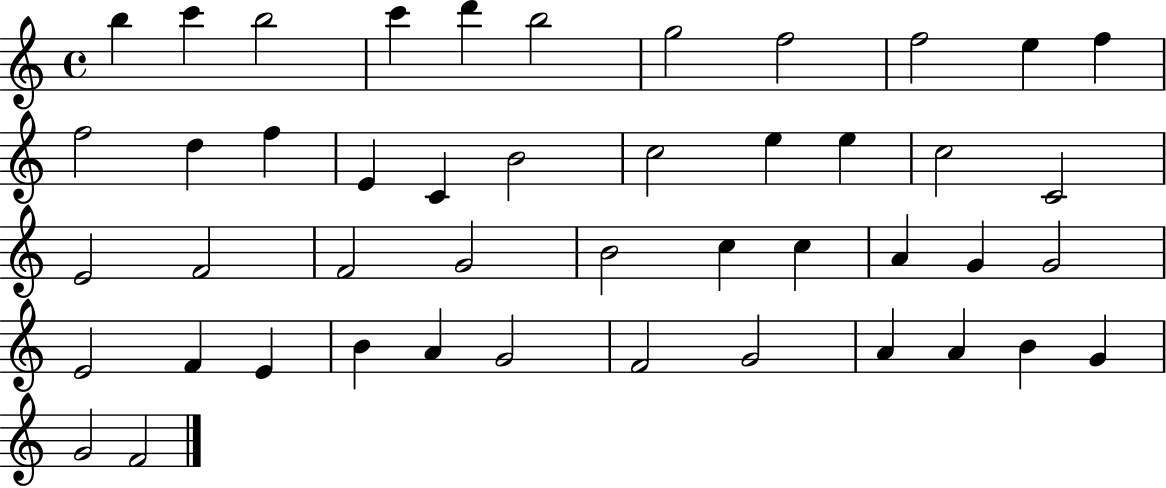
{
  \clef treble
  \time 4/4
  \defaultTimeSignature
  \key c \major
  b''4 c'''4 b''2 | c'''4 d'''4 b''2 | g''2 f''2 | f''2 e''4 f''4 | \break f''2 d''4 f''4 | e'4 c'4 b'2 | c''2 e''4 e''4 | c''2 c'2 | \break e'2 f'2 | f'2 g'2 | b'2 c''4 c''4 | a'4 g'4 g'2 | \break e'2 f'4 e'4 | b'4 a'4 g'2 | f'2 g'2 | a'4 a'4 b'4 g'4 | \break g'2 f'2 | \bar "|."
}